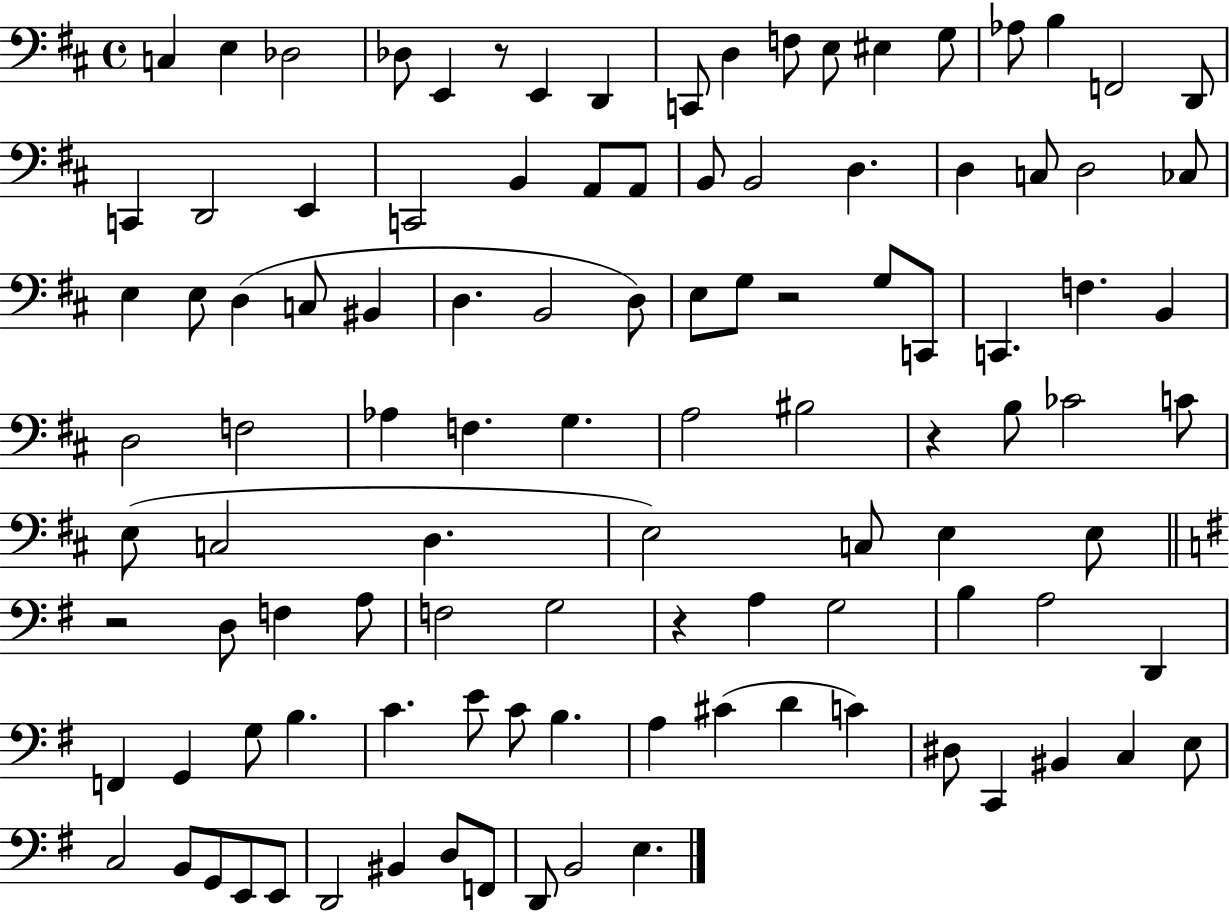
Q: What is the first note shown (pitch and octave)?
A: C3